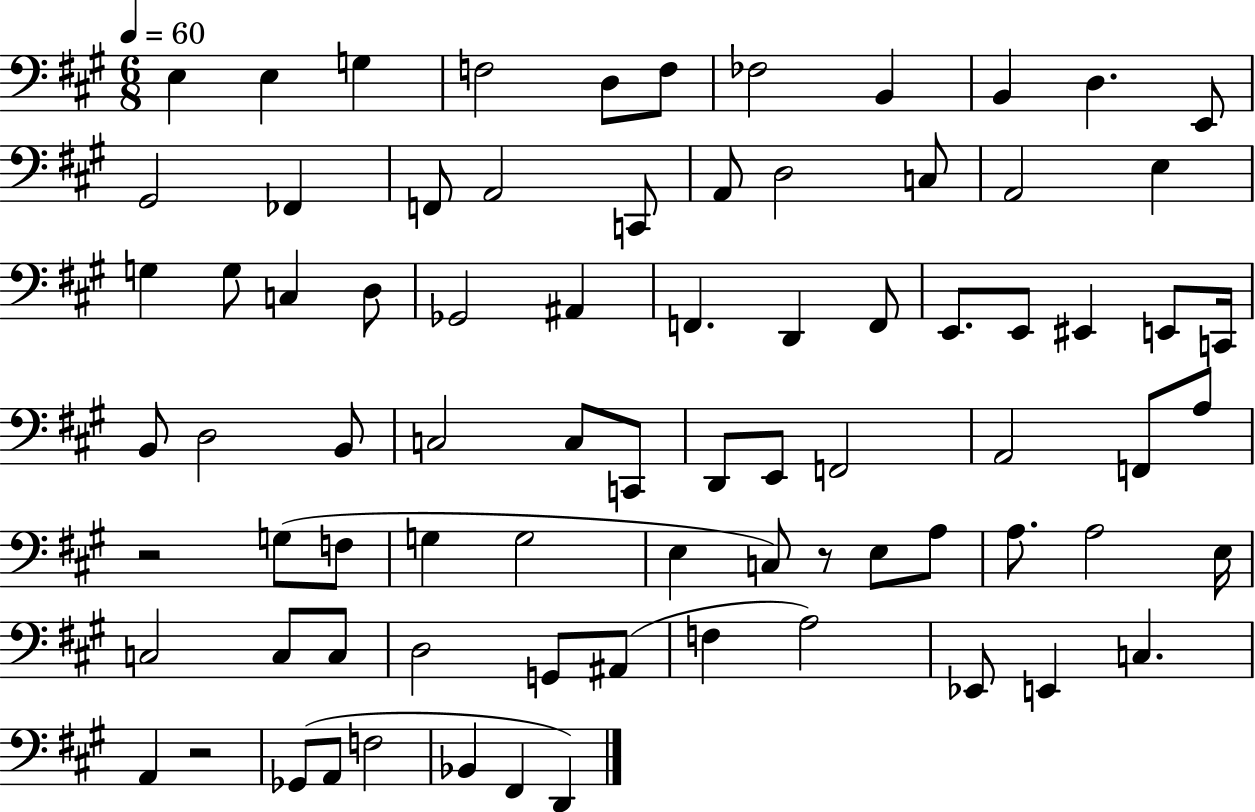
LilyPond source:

{
  \clef bass
  \numericTimeSignature
  \time 6/8
  \key a \major
  \tempo 4 = 60
  e4 e4 g4 | f2 d8 f8 | fes2 b,4 | b,4 d4. e,8 | \break gis,2 fes,4 | f,8 a,2 c,8 | a,8 d2 c8 | a,2 e4 | \break g4 g8 c4 d8 | ges,2 ais,4 | f,4. d,4 f,8 | e,8. e,8 eis,4 e,8 c,16 | \break b,8 d2 b,8 | c2 c8 c,8 | d,8 e,8 f,2 | a,2 f,8 a8 | \break r2 g8( f8 | g4 g2 | e4 c8) r8 e8 a8 | a8. a2 e16 | \break c2 c8 c8 | d2 g,8 ais,8( | f4 a2) | ees,8 e,4 c4. | \break a,4 r2 | ges,8( a,8 f2 | bes,4 fis,4 d,4) | \bar "|."
}